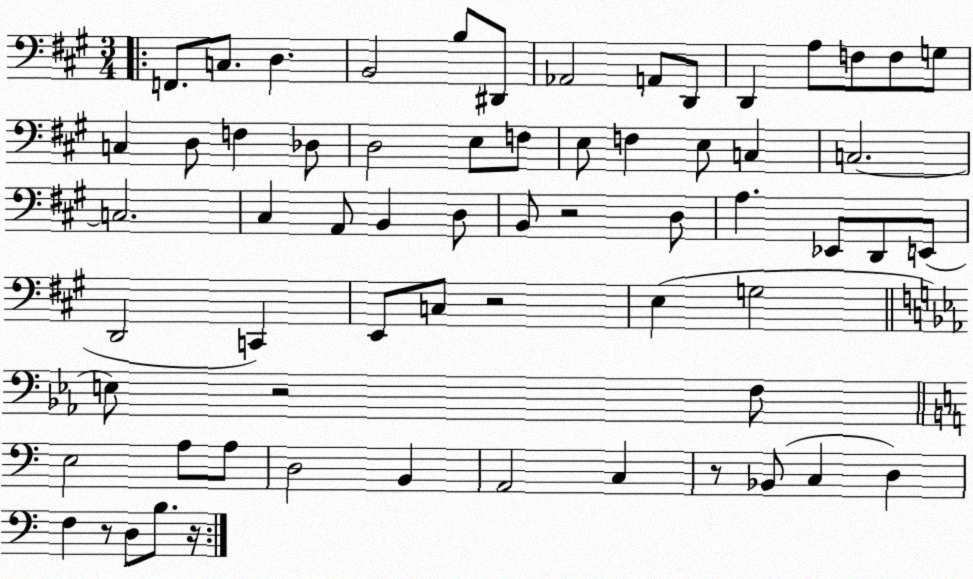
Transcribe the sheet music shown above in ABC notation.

X:1
T:
M:3/4
L:1/8
K:A clef=bass
|: =F,,3/2 =C,3/2 D,3 | B,,4 B, ^D,, | _A,,4 =A,, D,, | D,,2 A, =F, =F, =G, |
=C,2 D, =F,2 _D, | D,4 E, =F, | E, =F,2 E, =C,2 | =C,6- |
=C,6 | C,2 A,, B,,2 D, | B,, z4 D, | A,3 _E,, D,, (=E,, |
D,,4 =C,,2) | E,, =C, z4 | (E,2 =G,4 ||
K:Cm clef=bass
=E,) z4 F, ||
K:C clef=bass
E,4 A, A, | D,4 B,,2 | A,,4 C,2 | z (_B,, C,2 D,2) |
F,2 z D, B,3/2 z/2 :|